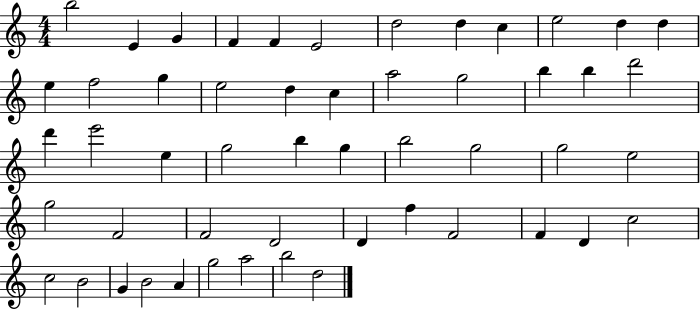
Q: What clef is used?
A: treble